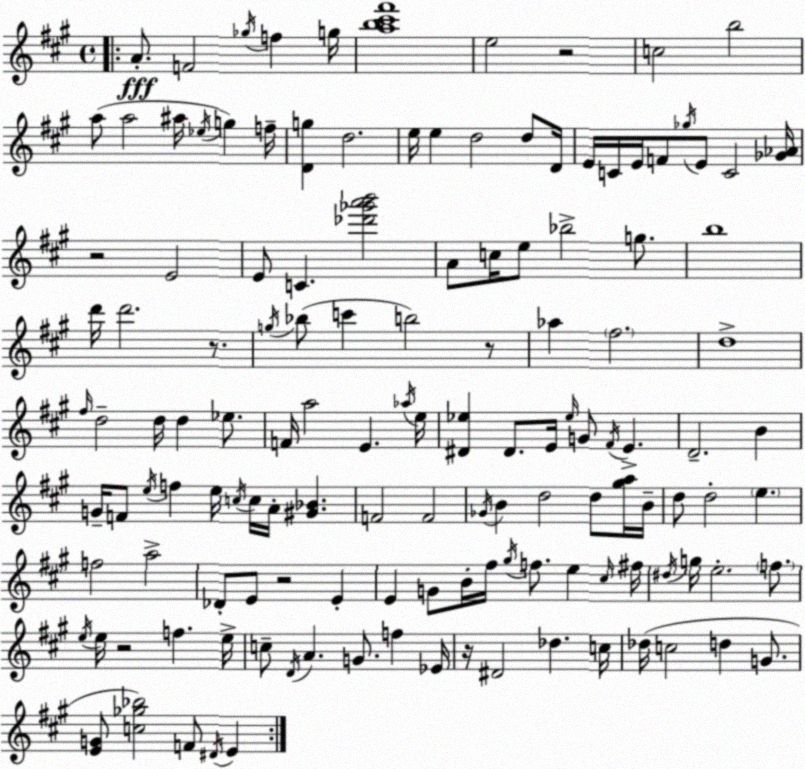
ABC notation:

X:1
T:
M:C
L:1/8
K:A
|: !fff!.A3/2 =F4 {/_g/2} =f2 =g/2 | [abc'f']8 | e4 z4 | =c4 b4 |
(a a4 ^a/2 {/_e/2} =g2) !tenuto!=f/2 | [D=g]2 d6 | e/2 e2 d4 d D/2 | E/2 =C/2 E/2 =F {/_g/2} E =C4 [_G_A]/2 |
z4 E4 | E =C3 [_d'_g'a'b']4 | A =c/2 e !accent!_b4 =g3/2 | b8 |
d'/2 d'6 z3/2 | {/=g/2} (_b =c'2 =b4) z | _a2 f6 | !accent!d8 |
{f/2} !tenuto!d4 d/2 d2 _e3/2 | =F/2 a4 E3 {/_a/2} e/2 | [^D_e]2 ^D3/2 =E/2 {_e/2} =G {/F/2} !accent!=E3 | !tenuto!D6 B2 |
!tenuto!=G/2 =F {/e/2} =f2 e/2 {/=c/2} =c/2 .A/2 [^G_B]3 | =F4 =F4 | {/_G/2} B2 d4 d [^ga]/2 !tenuto!B/2 | d .d4 e3 |
=f4 !accent!a4 | ._D E z4 .E2 | E2 =G .B/2 f/2 {/^g/2} =f3/2 e2 {c/2} ^f/2 | {/^d/2} =g/2 .e6 =f3/2 |
{/e/2} e/2 z4 =f3 !accent!e/2 | !tenuto!=c {/D/2} A3 =G3/2 =f2 _E/2 | z/2 ^D4 _d3 =c/2 | (_d/2 =c4 =d2 =G3/2 |
[E=G] [=c_g_b]4) =F {/^D/2} E2 :|